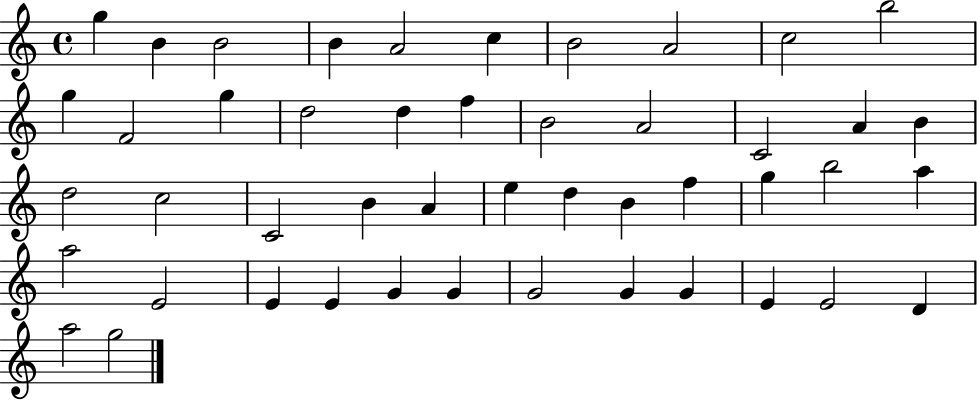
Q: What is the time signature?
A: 4/4